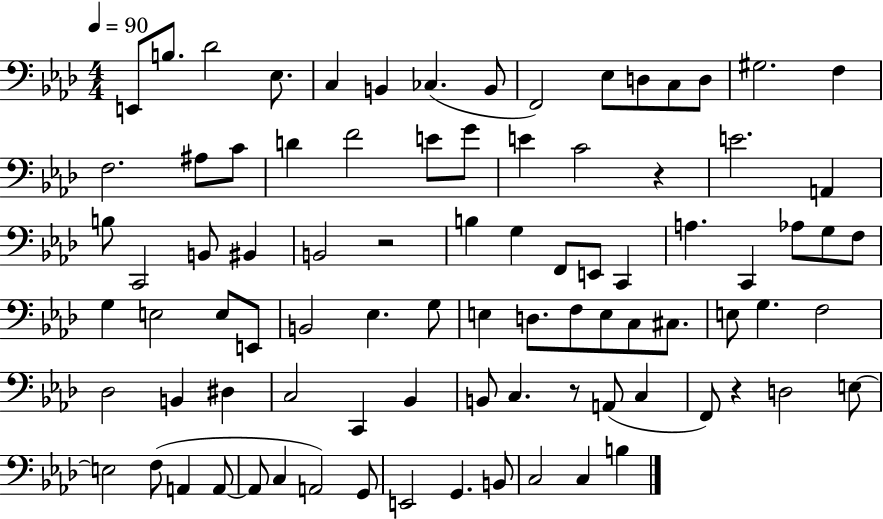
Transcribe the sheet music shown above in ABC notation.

X:1
T:
M:4/4
L:1/8
Q:1/4=90
K:Ab clef=bass
=E,, =B,3/2 D4 _E,3/2 | C,2 =B,,2 (_C,3 =B,, | F,,4) E, =D, C, =D, | ^G,6 F,2 |
F,6 ^A, C | =D2 F4 =E G | =E2 C4 z2 | =E6 =A,,2 |
=B, C,,4 =B,, ^B,,2 | =B,,4 z4 | =B,2 G,2 F,, =E,, C,,2 | =A,3 C,,2 _A, G, F, |
G,2 =E,4 =E, =E,, | =B,,4 E,3 G, | =E,2 =D,3/2 F, =E, C, ^C,3/2 | =E, G,3 F,4 |
D,4 =B,,2 ^D,2 | C,4 C,,2 B,,2 | =B,, C,3 z (=A,, C,2 | F,,) z2 =D,4 =E,- |
=E,4 (F, =A,,2 =A,,- | =A,, C,2 =A,,4) G,, | =E,,4 G,,3 =B,, | C,4 C,2 =B,2 |]